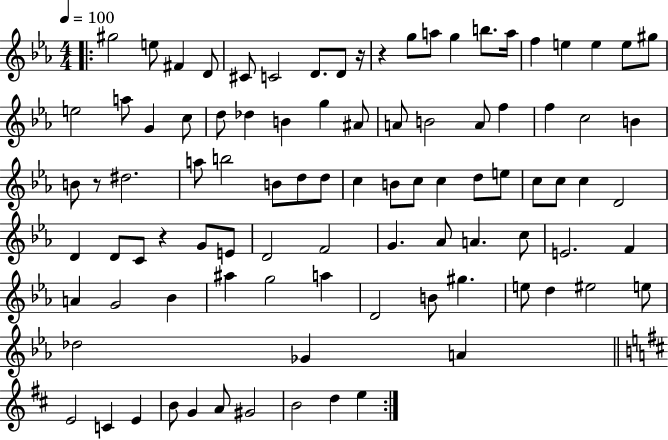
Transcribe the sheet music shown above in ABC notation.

X:1
T:
M:4/4
L:1/8
Q:1/4=100
K:Eb
|: ^g4 =e ^F2 D | ^C =C4 D3/2 D z/2 | z2 g =a g2 =b3/2 =a/2 | f2 =e2 =e2 =e ^g |
=e4 =a G2 c | d _d2 =B2 g2 ^A | =A =B4 =A f2 | f2 c4 =B2 |
=B z ^d6 | =a =b4 =B d d | c2 =B c c2 d =e | c c c2 D4 |
D2 D C z2 G =E | D4 F4 | G3 A =A3 c | =E6 F2 |
=A2 G4 B2 | ^a2 g4 =a2 | D4 =B ^g3 | =e d2 ^e4 =e |
_d4 _G2 =A2 ||
K:Bm
E4 =C2 E2 | B G2 A ^G4 | B4 d2 e2 :|